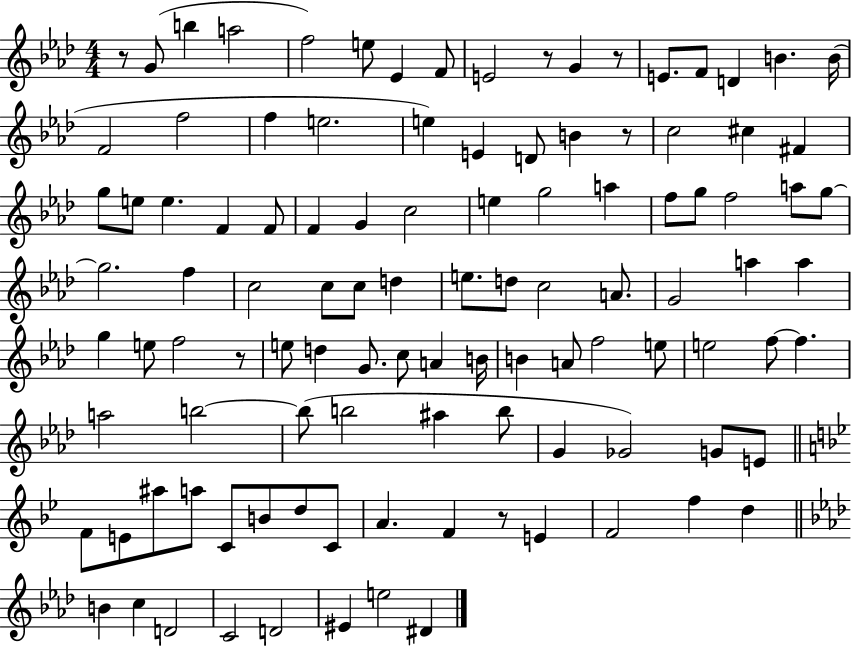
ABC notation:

X:1
T:
M:4/4
L:1/8
K:Ab
z (G =b2 =a4 | f4) =e _E2 F | =E4 z G2 z | =E3/2 F =D2 =B3 (=B/2 |
F4 f4 | f2 =e6 | =e2) =E2 =D =B2 z | c4 ^c2 ^F2 |
g =e =e3 F2 F | F2 G2 c4 | =e2 g4 =a2 | f g f4 =a g- |
g6 f2 | c4 c c =d2 | =e3/2 =d c4 =A3/2 | G4 =a2 =a2 |
g2 =e f4 z | =e =d2 G3/2 c =A2 =B/2 | =B2 =A f4 =e | =e4 f- f3 |
=a4 =b4- | (=b =b4 ^a2 =b | G2 _G4) =G =E ||
K:Gm
F =E ^a =a C =B d C | A3 F2 z =E2 | F4 f2 d2 ||
K:Ab
=B2 c2 =D4 | C4 =D4 | ^E2 =e4 ^D2 |]